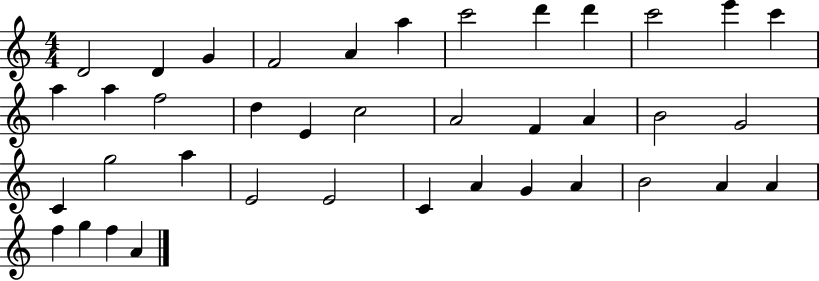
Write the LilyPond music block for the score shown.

{
  \clef treble
  \numericTimeSignature
  \time 4/4
  \key c \major
  d'2 d'4 g'4 | f'2 a'4 a''4 | c'''2 d'''4 d'''4 | c'''2 e'''4 c'''4 | \break a''4 a''4 f''2 | d''4 e'4 c''2 | a'2 f'4 a'4 | b'2 g'2 | \break c'4 g''2 a''4 | e'2 e'2 | c'4 a'4 g'4 a'4 | b'2 a'4 a'4 | \break f''4 g''4 f''4 a'4 | \bar "|."
}